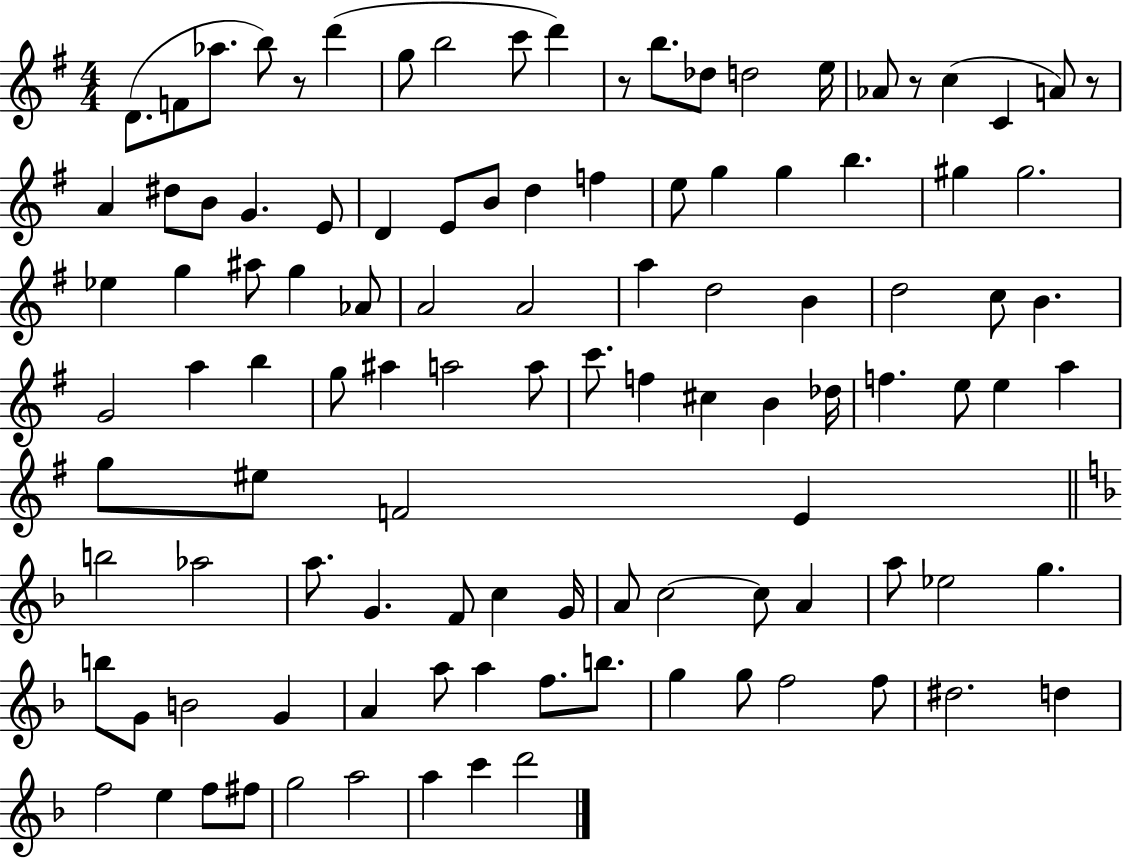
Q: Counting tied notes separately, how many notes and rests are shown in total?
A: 108